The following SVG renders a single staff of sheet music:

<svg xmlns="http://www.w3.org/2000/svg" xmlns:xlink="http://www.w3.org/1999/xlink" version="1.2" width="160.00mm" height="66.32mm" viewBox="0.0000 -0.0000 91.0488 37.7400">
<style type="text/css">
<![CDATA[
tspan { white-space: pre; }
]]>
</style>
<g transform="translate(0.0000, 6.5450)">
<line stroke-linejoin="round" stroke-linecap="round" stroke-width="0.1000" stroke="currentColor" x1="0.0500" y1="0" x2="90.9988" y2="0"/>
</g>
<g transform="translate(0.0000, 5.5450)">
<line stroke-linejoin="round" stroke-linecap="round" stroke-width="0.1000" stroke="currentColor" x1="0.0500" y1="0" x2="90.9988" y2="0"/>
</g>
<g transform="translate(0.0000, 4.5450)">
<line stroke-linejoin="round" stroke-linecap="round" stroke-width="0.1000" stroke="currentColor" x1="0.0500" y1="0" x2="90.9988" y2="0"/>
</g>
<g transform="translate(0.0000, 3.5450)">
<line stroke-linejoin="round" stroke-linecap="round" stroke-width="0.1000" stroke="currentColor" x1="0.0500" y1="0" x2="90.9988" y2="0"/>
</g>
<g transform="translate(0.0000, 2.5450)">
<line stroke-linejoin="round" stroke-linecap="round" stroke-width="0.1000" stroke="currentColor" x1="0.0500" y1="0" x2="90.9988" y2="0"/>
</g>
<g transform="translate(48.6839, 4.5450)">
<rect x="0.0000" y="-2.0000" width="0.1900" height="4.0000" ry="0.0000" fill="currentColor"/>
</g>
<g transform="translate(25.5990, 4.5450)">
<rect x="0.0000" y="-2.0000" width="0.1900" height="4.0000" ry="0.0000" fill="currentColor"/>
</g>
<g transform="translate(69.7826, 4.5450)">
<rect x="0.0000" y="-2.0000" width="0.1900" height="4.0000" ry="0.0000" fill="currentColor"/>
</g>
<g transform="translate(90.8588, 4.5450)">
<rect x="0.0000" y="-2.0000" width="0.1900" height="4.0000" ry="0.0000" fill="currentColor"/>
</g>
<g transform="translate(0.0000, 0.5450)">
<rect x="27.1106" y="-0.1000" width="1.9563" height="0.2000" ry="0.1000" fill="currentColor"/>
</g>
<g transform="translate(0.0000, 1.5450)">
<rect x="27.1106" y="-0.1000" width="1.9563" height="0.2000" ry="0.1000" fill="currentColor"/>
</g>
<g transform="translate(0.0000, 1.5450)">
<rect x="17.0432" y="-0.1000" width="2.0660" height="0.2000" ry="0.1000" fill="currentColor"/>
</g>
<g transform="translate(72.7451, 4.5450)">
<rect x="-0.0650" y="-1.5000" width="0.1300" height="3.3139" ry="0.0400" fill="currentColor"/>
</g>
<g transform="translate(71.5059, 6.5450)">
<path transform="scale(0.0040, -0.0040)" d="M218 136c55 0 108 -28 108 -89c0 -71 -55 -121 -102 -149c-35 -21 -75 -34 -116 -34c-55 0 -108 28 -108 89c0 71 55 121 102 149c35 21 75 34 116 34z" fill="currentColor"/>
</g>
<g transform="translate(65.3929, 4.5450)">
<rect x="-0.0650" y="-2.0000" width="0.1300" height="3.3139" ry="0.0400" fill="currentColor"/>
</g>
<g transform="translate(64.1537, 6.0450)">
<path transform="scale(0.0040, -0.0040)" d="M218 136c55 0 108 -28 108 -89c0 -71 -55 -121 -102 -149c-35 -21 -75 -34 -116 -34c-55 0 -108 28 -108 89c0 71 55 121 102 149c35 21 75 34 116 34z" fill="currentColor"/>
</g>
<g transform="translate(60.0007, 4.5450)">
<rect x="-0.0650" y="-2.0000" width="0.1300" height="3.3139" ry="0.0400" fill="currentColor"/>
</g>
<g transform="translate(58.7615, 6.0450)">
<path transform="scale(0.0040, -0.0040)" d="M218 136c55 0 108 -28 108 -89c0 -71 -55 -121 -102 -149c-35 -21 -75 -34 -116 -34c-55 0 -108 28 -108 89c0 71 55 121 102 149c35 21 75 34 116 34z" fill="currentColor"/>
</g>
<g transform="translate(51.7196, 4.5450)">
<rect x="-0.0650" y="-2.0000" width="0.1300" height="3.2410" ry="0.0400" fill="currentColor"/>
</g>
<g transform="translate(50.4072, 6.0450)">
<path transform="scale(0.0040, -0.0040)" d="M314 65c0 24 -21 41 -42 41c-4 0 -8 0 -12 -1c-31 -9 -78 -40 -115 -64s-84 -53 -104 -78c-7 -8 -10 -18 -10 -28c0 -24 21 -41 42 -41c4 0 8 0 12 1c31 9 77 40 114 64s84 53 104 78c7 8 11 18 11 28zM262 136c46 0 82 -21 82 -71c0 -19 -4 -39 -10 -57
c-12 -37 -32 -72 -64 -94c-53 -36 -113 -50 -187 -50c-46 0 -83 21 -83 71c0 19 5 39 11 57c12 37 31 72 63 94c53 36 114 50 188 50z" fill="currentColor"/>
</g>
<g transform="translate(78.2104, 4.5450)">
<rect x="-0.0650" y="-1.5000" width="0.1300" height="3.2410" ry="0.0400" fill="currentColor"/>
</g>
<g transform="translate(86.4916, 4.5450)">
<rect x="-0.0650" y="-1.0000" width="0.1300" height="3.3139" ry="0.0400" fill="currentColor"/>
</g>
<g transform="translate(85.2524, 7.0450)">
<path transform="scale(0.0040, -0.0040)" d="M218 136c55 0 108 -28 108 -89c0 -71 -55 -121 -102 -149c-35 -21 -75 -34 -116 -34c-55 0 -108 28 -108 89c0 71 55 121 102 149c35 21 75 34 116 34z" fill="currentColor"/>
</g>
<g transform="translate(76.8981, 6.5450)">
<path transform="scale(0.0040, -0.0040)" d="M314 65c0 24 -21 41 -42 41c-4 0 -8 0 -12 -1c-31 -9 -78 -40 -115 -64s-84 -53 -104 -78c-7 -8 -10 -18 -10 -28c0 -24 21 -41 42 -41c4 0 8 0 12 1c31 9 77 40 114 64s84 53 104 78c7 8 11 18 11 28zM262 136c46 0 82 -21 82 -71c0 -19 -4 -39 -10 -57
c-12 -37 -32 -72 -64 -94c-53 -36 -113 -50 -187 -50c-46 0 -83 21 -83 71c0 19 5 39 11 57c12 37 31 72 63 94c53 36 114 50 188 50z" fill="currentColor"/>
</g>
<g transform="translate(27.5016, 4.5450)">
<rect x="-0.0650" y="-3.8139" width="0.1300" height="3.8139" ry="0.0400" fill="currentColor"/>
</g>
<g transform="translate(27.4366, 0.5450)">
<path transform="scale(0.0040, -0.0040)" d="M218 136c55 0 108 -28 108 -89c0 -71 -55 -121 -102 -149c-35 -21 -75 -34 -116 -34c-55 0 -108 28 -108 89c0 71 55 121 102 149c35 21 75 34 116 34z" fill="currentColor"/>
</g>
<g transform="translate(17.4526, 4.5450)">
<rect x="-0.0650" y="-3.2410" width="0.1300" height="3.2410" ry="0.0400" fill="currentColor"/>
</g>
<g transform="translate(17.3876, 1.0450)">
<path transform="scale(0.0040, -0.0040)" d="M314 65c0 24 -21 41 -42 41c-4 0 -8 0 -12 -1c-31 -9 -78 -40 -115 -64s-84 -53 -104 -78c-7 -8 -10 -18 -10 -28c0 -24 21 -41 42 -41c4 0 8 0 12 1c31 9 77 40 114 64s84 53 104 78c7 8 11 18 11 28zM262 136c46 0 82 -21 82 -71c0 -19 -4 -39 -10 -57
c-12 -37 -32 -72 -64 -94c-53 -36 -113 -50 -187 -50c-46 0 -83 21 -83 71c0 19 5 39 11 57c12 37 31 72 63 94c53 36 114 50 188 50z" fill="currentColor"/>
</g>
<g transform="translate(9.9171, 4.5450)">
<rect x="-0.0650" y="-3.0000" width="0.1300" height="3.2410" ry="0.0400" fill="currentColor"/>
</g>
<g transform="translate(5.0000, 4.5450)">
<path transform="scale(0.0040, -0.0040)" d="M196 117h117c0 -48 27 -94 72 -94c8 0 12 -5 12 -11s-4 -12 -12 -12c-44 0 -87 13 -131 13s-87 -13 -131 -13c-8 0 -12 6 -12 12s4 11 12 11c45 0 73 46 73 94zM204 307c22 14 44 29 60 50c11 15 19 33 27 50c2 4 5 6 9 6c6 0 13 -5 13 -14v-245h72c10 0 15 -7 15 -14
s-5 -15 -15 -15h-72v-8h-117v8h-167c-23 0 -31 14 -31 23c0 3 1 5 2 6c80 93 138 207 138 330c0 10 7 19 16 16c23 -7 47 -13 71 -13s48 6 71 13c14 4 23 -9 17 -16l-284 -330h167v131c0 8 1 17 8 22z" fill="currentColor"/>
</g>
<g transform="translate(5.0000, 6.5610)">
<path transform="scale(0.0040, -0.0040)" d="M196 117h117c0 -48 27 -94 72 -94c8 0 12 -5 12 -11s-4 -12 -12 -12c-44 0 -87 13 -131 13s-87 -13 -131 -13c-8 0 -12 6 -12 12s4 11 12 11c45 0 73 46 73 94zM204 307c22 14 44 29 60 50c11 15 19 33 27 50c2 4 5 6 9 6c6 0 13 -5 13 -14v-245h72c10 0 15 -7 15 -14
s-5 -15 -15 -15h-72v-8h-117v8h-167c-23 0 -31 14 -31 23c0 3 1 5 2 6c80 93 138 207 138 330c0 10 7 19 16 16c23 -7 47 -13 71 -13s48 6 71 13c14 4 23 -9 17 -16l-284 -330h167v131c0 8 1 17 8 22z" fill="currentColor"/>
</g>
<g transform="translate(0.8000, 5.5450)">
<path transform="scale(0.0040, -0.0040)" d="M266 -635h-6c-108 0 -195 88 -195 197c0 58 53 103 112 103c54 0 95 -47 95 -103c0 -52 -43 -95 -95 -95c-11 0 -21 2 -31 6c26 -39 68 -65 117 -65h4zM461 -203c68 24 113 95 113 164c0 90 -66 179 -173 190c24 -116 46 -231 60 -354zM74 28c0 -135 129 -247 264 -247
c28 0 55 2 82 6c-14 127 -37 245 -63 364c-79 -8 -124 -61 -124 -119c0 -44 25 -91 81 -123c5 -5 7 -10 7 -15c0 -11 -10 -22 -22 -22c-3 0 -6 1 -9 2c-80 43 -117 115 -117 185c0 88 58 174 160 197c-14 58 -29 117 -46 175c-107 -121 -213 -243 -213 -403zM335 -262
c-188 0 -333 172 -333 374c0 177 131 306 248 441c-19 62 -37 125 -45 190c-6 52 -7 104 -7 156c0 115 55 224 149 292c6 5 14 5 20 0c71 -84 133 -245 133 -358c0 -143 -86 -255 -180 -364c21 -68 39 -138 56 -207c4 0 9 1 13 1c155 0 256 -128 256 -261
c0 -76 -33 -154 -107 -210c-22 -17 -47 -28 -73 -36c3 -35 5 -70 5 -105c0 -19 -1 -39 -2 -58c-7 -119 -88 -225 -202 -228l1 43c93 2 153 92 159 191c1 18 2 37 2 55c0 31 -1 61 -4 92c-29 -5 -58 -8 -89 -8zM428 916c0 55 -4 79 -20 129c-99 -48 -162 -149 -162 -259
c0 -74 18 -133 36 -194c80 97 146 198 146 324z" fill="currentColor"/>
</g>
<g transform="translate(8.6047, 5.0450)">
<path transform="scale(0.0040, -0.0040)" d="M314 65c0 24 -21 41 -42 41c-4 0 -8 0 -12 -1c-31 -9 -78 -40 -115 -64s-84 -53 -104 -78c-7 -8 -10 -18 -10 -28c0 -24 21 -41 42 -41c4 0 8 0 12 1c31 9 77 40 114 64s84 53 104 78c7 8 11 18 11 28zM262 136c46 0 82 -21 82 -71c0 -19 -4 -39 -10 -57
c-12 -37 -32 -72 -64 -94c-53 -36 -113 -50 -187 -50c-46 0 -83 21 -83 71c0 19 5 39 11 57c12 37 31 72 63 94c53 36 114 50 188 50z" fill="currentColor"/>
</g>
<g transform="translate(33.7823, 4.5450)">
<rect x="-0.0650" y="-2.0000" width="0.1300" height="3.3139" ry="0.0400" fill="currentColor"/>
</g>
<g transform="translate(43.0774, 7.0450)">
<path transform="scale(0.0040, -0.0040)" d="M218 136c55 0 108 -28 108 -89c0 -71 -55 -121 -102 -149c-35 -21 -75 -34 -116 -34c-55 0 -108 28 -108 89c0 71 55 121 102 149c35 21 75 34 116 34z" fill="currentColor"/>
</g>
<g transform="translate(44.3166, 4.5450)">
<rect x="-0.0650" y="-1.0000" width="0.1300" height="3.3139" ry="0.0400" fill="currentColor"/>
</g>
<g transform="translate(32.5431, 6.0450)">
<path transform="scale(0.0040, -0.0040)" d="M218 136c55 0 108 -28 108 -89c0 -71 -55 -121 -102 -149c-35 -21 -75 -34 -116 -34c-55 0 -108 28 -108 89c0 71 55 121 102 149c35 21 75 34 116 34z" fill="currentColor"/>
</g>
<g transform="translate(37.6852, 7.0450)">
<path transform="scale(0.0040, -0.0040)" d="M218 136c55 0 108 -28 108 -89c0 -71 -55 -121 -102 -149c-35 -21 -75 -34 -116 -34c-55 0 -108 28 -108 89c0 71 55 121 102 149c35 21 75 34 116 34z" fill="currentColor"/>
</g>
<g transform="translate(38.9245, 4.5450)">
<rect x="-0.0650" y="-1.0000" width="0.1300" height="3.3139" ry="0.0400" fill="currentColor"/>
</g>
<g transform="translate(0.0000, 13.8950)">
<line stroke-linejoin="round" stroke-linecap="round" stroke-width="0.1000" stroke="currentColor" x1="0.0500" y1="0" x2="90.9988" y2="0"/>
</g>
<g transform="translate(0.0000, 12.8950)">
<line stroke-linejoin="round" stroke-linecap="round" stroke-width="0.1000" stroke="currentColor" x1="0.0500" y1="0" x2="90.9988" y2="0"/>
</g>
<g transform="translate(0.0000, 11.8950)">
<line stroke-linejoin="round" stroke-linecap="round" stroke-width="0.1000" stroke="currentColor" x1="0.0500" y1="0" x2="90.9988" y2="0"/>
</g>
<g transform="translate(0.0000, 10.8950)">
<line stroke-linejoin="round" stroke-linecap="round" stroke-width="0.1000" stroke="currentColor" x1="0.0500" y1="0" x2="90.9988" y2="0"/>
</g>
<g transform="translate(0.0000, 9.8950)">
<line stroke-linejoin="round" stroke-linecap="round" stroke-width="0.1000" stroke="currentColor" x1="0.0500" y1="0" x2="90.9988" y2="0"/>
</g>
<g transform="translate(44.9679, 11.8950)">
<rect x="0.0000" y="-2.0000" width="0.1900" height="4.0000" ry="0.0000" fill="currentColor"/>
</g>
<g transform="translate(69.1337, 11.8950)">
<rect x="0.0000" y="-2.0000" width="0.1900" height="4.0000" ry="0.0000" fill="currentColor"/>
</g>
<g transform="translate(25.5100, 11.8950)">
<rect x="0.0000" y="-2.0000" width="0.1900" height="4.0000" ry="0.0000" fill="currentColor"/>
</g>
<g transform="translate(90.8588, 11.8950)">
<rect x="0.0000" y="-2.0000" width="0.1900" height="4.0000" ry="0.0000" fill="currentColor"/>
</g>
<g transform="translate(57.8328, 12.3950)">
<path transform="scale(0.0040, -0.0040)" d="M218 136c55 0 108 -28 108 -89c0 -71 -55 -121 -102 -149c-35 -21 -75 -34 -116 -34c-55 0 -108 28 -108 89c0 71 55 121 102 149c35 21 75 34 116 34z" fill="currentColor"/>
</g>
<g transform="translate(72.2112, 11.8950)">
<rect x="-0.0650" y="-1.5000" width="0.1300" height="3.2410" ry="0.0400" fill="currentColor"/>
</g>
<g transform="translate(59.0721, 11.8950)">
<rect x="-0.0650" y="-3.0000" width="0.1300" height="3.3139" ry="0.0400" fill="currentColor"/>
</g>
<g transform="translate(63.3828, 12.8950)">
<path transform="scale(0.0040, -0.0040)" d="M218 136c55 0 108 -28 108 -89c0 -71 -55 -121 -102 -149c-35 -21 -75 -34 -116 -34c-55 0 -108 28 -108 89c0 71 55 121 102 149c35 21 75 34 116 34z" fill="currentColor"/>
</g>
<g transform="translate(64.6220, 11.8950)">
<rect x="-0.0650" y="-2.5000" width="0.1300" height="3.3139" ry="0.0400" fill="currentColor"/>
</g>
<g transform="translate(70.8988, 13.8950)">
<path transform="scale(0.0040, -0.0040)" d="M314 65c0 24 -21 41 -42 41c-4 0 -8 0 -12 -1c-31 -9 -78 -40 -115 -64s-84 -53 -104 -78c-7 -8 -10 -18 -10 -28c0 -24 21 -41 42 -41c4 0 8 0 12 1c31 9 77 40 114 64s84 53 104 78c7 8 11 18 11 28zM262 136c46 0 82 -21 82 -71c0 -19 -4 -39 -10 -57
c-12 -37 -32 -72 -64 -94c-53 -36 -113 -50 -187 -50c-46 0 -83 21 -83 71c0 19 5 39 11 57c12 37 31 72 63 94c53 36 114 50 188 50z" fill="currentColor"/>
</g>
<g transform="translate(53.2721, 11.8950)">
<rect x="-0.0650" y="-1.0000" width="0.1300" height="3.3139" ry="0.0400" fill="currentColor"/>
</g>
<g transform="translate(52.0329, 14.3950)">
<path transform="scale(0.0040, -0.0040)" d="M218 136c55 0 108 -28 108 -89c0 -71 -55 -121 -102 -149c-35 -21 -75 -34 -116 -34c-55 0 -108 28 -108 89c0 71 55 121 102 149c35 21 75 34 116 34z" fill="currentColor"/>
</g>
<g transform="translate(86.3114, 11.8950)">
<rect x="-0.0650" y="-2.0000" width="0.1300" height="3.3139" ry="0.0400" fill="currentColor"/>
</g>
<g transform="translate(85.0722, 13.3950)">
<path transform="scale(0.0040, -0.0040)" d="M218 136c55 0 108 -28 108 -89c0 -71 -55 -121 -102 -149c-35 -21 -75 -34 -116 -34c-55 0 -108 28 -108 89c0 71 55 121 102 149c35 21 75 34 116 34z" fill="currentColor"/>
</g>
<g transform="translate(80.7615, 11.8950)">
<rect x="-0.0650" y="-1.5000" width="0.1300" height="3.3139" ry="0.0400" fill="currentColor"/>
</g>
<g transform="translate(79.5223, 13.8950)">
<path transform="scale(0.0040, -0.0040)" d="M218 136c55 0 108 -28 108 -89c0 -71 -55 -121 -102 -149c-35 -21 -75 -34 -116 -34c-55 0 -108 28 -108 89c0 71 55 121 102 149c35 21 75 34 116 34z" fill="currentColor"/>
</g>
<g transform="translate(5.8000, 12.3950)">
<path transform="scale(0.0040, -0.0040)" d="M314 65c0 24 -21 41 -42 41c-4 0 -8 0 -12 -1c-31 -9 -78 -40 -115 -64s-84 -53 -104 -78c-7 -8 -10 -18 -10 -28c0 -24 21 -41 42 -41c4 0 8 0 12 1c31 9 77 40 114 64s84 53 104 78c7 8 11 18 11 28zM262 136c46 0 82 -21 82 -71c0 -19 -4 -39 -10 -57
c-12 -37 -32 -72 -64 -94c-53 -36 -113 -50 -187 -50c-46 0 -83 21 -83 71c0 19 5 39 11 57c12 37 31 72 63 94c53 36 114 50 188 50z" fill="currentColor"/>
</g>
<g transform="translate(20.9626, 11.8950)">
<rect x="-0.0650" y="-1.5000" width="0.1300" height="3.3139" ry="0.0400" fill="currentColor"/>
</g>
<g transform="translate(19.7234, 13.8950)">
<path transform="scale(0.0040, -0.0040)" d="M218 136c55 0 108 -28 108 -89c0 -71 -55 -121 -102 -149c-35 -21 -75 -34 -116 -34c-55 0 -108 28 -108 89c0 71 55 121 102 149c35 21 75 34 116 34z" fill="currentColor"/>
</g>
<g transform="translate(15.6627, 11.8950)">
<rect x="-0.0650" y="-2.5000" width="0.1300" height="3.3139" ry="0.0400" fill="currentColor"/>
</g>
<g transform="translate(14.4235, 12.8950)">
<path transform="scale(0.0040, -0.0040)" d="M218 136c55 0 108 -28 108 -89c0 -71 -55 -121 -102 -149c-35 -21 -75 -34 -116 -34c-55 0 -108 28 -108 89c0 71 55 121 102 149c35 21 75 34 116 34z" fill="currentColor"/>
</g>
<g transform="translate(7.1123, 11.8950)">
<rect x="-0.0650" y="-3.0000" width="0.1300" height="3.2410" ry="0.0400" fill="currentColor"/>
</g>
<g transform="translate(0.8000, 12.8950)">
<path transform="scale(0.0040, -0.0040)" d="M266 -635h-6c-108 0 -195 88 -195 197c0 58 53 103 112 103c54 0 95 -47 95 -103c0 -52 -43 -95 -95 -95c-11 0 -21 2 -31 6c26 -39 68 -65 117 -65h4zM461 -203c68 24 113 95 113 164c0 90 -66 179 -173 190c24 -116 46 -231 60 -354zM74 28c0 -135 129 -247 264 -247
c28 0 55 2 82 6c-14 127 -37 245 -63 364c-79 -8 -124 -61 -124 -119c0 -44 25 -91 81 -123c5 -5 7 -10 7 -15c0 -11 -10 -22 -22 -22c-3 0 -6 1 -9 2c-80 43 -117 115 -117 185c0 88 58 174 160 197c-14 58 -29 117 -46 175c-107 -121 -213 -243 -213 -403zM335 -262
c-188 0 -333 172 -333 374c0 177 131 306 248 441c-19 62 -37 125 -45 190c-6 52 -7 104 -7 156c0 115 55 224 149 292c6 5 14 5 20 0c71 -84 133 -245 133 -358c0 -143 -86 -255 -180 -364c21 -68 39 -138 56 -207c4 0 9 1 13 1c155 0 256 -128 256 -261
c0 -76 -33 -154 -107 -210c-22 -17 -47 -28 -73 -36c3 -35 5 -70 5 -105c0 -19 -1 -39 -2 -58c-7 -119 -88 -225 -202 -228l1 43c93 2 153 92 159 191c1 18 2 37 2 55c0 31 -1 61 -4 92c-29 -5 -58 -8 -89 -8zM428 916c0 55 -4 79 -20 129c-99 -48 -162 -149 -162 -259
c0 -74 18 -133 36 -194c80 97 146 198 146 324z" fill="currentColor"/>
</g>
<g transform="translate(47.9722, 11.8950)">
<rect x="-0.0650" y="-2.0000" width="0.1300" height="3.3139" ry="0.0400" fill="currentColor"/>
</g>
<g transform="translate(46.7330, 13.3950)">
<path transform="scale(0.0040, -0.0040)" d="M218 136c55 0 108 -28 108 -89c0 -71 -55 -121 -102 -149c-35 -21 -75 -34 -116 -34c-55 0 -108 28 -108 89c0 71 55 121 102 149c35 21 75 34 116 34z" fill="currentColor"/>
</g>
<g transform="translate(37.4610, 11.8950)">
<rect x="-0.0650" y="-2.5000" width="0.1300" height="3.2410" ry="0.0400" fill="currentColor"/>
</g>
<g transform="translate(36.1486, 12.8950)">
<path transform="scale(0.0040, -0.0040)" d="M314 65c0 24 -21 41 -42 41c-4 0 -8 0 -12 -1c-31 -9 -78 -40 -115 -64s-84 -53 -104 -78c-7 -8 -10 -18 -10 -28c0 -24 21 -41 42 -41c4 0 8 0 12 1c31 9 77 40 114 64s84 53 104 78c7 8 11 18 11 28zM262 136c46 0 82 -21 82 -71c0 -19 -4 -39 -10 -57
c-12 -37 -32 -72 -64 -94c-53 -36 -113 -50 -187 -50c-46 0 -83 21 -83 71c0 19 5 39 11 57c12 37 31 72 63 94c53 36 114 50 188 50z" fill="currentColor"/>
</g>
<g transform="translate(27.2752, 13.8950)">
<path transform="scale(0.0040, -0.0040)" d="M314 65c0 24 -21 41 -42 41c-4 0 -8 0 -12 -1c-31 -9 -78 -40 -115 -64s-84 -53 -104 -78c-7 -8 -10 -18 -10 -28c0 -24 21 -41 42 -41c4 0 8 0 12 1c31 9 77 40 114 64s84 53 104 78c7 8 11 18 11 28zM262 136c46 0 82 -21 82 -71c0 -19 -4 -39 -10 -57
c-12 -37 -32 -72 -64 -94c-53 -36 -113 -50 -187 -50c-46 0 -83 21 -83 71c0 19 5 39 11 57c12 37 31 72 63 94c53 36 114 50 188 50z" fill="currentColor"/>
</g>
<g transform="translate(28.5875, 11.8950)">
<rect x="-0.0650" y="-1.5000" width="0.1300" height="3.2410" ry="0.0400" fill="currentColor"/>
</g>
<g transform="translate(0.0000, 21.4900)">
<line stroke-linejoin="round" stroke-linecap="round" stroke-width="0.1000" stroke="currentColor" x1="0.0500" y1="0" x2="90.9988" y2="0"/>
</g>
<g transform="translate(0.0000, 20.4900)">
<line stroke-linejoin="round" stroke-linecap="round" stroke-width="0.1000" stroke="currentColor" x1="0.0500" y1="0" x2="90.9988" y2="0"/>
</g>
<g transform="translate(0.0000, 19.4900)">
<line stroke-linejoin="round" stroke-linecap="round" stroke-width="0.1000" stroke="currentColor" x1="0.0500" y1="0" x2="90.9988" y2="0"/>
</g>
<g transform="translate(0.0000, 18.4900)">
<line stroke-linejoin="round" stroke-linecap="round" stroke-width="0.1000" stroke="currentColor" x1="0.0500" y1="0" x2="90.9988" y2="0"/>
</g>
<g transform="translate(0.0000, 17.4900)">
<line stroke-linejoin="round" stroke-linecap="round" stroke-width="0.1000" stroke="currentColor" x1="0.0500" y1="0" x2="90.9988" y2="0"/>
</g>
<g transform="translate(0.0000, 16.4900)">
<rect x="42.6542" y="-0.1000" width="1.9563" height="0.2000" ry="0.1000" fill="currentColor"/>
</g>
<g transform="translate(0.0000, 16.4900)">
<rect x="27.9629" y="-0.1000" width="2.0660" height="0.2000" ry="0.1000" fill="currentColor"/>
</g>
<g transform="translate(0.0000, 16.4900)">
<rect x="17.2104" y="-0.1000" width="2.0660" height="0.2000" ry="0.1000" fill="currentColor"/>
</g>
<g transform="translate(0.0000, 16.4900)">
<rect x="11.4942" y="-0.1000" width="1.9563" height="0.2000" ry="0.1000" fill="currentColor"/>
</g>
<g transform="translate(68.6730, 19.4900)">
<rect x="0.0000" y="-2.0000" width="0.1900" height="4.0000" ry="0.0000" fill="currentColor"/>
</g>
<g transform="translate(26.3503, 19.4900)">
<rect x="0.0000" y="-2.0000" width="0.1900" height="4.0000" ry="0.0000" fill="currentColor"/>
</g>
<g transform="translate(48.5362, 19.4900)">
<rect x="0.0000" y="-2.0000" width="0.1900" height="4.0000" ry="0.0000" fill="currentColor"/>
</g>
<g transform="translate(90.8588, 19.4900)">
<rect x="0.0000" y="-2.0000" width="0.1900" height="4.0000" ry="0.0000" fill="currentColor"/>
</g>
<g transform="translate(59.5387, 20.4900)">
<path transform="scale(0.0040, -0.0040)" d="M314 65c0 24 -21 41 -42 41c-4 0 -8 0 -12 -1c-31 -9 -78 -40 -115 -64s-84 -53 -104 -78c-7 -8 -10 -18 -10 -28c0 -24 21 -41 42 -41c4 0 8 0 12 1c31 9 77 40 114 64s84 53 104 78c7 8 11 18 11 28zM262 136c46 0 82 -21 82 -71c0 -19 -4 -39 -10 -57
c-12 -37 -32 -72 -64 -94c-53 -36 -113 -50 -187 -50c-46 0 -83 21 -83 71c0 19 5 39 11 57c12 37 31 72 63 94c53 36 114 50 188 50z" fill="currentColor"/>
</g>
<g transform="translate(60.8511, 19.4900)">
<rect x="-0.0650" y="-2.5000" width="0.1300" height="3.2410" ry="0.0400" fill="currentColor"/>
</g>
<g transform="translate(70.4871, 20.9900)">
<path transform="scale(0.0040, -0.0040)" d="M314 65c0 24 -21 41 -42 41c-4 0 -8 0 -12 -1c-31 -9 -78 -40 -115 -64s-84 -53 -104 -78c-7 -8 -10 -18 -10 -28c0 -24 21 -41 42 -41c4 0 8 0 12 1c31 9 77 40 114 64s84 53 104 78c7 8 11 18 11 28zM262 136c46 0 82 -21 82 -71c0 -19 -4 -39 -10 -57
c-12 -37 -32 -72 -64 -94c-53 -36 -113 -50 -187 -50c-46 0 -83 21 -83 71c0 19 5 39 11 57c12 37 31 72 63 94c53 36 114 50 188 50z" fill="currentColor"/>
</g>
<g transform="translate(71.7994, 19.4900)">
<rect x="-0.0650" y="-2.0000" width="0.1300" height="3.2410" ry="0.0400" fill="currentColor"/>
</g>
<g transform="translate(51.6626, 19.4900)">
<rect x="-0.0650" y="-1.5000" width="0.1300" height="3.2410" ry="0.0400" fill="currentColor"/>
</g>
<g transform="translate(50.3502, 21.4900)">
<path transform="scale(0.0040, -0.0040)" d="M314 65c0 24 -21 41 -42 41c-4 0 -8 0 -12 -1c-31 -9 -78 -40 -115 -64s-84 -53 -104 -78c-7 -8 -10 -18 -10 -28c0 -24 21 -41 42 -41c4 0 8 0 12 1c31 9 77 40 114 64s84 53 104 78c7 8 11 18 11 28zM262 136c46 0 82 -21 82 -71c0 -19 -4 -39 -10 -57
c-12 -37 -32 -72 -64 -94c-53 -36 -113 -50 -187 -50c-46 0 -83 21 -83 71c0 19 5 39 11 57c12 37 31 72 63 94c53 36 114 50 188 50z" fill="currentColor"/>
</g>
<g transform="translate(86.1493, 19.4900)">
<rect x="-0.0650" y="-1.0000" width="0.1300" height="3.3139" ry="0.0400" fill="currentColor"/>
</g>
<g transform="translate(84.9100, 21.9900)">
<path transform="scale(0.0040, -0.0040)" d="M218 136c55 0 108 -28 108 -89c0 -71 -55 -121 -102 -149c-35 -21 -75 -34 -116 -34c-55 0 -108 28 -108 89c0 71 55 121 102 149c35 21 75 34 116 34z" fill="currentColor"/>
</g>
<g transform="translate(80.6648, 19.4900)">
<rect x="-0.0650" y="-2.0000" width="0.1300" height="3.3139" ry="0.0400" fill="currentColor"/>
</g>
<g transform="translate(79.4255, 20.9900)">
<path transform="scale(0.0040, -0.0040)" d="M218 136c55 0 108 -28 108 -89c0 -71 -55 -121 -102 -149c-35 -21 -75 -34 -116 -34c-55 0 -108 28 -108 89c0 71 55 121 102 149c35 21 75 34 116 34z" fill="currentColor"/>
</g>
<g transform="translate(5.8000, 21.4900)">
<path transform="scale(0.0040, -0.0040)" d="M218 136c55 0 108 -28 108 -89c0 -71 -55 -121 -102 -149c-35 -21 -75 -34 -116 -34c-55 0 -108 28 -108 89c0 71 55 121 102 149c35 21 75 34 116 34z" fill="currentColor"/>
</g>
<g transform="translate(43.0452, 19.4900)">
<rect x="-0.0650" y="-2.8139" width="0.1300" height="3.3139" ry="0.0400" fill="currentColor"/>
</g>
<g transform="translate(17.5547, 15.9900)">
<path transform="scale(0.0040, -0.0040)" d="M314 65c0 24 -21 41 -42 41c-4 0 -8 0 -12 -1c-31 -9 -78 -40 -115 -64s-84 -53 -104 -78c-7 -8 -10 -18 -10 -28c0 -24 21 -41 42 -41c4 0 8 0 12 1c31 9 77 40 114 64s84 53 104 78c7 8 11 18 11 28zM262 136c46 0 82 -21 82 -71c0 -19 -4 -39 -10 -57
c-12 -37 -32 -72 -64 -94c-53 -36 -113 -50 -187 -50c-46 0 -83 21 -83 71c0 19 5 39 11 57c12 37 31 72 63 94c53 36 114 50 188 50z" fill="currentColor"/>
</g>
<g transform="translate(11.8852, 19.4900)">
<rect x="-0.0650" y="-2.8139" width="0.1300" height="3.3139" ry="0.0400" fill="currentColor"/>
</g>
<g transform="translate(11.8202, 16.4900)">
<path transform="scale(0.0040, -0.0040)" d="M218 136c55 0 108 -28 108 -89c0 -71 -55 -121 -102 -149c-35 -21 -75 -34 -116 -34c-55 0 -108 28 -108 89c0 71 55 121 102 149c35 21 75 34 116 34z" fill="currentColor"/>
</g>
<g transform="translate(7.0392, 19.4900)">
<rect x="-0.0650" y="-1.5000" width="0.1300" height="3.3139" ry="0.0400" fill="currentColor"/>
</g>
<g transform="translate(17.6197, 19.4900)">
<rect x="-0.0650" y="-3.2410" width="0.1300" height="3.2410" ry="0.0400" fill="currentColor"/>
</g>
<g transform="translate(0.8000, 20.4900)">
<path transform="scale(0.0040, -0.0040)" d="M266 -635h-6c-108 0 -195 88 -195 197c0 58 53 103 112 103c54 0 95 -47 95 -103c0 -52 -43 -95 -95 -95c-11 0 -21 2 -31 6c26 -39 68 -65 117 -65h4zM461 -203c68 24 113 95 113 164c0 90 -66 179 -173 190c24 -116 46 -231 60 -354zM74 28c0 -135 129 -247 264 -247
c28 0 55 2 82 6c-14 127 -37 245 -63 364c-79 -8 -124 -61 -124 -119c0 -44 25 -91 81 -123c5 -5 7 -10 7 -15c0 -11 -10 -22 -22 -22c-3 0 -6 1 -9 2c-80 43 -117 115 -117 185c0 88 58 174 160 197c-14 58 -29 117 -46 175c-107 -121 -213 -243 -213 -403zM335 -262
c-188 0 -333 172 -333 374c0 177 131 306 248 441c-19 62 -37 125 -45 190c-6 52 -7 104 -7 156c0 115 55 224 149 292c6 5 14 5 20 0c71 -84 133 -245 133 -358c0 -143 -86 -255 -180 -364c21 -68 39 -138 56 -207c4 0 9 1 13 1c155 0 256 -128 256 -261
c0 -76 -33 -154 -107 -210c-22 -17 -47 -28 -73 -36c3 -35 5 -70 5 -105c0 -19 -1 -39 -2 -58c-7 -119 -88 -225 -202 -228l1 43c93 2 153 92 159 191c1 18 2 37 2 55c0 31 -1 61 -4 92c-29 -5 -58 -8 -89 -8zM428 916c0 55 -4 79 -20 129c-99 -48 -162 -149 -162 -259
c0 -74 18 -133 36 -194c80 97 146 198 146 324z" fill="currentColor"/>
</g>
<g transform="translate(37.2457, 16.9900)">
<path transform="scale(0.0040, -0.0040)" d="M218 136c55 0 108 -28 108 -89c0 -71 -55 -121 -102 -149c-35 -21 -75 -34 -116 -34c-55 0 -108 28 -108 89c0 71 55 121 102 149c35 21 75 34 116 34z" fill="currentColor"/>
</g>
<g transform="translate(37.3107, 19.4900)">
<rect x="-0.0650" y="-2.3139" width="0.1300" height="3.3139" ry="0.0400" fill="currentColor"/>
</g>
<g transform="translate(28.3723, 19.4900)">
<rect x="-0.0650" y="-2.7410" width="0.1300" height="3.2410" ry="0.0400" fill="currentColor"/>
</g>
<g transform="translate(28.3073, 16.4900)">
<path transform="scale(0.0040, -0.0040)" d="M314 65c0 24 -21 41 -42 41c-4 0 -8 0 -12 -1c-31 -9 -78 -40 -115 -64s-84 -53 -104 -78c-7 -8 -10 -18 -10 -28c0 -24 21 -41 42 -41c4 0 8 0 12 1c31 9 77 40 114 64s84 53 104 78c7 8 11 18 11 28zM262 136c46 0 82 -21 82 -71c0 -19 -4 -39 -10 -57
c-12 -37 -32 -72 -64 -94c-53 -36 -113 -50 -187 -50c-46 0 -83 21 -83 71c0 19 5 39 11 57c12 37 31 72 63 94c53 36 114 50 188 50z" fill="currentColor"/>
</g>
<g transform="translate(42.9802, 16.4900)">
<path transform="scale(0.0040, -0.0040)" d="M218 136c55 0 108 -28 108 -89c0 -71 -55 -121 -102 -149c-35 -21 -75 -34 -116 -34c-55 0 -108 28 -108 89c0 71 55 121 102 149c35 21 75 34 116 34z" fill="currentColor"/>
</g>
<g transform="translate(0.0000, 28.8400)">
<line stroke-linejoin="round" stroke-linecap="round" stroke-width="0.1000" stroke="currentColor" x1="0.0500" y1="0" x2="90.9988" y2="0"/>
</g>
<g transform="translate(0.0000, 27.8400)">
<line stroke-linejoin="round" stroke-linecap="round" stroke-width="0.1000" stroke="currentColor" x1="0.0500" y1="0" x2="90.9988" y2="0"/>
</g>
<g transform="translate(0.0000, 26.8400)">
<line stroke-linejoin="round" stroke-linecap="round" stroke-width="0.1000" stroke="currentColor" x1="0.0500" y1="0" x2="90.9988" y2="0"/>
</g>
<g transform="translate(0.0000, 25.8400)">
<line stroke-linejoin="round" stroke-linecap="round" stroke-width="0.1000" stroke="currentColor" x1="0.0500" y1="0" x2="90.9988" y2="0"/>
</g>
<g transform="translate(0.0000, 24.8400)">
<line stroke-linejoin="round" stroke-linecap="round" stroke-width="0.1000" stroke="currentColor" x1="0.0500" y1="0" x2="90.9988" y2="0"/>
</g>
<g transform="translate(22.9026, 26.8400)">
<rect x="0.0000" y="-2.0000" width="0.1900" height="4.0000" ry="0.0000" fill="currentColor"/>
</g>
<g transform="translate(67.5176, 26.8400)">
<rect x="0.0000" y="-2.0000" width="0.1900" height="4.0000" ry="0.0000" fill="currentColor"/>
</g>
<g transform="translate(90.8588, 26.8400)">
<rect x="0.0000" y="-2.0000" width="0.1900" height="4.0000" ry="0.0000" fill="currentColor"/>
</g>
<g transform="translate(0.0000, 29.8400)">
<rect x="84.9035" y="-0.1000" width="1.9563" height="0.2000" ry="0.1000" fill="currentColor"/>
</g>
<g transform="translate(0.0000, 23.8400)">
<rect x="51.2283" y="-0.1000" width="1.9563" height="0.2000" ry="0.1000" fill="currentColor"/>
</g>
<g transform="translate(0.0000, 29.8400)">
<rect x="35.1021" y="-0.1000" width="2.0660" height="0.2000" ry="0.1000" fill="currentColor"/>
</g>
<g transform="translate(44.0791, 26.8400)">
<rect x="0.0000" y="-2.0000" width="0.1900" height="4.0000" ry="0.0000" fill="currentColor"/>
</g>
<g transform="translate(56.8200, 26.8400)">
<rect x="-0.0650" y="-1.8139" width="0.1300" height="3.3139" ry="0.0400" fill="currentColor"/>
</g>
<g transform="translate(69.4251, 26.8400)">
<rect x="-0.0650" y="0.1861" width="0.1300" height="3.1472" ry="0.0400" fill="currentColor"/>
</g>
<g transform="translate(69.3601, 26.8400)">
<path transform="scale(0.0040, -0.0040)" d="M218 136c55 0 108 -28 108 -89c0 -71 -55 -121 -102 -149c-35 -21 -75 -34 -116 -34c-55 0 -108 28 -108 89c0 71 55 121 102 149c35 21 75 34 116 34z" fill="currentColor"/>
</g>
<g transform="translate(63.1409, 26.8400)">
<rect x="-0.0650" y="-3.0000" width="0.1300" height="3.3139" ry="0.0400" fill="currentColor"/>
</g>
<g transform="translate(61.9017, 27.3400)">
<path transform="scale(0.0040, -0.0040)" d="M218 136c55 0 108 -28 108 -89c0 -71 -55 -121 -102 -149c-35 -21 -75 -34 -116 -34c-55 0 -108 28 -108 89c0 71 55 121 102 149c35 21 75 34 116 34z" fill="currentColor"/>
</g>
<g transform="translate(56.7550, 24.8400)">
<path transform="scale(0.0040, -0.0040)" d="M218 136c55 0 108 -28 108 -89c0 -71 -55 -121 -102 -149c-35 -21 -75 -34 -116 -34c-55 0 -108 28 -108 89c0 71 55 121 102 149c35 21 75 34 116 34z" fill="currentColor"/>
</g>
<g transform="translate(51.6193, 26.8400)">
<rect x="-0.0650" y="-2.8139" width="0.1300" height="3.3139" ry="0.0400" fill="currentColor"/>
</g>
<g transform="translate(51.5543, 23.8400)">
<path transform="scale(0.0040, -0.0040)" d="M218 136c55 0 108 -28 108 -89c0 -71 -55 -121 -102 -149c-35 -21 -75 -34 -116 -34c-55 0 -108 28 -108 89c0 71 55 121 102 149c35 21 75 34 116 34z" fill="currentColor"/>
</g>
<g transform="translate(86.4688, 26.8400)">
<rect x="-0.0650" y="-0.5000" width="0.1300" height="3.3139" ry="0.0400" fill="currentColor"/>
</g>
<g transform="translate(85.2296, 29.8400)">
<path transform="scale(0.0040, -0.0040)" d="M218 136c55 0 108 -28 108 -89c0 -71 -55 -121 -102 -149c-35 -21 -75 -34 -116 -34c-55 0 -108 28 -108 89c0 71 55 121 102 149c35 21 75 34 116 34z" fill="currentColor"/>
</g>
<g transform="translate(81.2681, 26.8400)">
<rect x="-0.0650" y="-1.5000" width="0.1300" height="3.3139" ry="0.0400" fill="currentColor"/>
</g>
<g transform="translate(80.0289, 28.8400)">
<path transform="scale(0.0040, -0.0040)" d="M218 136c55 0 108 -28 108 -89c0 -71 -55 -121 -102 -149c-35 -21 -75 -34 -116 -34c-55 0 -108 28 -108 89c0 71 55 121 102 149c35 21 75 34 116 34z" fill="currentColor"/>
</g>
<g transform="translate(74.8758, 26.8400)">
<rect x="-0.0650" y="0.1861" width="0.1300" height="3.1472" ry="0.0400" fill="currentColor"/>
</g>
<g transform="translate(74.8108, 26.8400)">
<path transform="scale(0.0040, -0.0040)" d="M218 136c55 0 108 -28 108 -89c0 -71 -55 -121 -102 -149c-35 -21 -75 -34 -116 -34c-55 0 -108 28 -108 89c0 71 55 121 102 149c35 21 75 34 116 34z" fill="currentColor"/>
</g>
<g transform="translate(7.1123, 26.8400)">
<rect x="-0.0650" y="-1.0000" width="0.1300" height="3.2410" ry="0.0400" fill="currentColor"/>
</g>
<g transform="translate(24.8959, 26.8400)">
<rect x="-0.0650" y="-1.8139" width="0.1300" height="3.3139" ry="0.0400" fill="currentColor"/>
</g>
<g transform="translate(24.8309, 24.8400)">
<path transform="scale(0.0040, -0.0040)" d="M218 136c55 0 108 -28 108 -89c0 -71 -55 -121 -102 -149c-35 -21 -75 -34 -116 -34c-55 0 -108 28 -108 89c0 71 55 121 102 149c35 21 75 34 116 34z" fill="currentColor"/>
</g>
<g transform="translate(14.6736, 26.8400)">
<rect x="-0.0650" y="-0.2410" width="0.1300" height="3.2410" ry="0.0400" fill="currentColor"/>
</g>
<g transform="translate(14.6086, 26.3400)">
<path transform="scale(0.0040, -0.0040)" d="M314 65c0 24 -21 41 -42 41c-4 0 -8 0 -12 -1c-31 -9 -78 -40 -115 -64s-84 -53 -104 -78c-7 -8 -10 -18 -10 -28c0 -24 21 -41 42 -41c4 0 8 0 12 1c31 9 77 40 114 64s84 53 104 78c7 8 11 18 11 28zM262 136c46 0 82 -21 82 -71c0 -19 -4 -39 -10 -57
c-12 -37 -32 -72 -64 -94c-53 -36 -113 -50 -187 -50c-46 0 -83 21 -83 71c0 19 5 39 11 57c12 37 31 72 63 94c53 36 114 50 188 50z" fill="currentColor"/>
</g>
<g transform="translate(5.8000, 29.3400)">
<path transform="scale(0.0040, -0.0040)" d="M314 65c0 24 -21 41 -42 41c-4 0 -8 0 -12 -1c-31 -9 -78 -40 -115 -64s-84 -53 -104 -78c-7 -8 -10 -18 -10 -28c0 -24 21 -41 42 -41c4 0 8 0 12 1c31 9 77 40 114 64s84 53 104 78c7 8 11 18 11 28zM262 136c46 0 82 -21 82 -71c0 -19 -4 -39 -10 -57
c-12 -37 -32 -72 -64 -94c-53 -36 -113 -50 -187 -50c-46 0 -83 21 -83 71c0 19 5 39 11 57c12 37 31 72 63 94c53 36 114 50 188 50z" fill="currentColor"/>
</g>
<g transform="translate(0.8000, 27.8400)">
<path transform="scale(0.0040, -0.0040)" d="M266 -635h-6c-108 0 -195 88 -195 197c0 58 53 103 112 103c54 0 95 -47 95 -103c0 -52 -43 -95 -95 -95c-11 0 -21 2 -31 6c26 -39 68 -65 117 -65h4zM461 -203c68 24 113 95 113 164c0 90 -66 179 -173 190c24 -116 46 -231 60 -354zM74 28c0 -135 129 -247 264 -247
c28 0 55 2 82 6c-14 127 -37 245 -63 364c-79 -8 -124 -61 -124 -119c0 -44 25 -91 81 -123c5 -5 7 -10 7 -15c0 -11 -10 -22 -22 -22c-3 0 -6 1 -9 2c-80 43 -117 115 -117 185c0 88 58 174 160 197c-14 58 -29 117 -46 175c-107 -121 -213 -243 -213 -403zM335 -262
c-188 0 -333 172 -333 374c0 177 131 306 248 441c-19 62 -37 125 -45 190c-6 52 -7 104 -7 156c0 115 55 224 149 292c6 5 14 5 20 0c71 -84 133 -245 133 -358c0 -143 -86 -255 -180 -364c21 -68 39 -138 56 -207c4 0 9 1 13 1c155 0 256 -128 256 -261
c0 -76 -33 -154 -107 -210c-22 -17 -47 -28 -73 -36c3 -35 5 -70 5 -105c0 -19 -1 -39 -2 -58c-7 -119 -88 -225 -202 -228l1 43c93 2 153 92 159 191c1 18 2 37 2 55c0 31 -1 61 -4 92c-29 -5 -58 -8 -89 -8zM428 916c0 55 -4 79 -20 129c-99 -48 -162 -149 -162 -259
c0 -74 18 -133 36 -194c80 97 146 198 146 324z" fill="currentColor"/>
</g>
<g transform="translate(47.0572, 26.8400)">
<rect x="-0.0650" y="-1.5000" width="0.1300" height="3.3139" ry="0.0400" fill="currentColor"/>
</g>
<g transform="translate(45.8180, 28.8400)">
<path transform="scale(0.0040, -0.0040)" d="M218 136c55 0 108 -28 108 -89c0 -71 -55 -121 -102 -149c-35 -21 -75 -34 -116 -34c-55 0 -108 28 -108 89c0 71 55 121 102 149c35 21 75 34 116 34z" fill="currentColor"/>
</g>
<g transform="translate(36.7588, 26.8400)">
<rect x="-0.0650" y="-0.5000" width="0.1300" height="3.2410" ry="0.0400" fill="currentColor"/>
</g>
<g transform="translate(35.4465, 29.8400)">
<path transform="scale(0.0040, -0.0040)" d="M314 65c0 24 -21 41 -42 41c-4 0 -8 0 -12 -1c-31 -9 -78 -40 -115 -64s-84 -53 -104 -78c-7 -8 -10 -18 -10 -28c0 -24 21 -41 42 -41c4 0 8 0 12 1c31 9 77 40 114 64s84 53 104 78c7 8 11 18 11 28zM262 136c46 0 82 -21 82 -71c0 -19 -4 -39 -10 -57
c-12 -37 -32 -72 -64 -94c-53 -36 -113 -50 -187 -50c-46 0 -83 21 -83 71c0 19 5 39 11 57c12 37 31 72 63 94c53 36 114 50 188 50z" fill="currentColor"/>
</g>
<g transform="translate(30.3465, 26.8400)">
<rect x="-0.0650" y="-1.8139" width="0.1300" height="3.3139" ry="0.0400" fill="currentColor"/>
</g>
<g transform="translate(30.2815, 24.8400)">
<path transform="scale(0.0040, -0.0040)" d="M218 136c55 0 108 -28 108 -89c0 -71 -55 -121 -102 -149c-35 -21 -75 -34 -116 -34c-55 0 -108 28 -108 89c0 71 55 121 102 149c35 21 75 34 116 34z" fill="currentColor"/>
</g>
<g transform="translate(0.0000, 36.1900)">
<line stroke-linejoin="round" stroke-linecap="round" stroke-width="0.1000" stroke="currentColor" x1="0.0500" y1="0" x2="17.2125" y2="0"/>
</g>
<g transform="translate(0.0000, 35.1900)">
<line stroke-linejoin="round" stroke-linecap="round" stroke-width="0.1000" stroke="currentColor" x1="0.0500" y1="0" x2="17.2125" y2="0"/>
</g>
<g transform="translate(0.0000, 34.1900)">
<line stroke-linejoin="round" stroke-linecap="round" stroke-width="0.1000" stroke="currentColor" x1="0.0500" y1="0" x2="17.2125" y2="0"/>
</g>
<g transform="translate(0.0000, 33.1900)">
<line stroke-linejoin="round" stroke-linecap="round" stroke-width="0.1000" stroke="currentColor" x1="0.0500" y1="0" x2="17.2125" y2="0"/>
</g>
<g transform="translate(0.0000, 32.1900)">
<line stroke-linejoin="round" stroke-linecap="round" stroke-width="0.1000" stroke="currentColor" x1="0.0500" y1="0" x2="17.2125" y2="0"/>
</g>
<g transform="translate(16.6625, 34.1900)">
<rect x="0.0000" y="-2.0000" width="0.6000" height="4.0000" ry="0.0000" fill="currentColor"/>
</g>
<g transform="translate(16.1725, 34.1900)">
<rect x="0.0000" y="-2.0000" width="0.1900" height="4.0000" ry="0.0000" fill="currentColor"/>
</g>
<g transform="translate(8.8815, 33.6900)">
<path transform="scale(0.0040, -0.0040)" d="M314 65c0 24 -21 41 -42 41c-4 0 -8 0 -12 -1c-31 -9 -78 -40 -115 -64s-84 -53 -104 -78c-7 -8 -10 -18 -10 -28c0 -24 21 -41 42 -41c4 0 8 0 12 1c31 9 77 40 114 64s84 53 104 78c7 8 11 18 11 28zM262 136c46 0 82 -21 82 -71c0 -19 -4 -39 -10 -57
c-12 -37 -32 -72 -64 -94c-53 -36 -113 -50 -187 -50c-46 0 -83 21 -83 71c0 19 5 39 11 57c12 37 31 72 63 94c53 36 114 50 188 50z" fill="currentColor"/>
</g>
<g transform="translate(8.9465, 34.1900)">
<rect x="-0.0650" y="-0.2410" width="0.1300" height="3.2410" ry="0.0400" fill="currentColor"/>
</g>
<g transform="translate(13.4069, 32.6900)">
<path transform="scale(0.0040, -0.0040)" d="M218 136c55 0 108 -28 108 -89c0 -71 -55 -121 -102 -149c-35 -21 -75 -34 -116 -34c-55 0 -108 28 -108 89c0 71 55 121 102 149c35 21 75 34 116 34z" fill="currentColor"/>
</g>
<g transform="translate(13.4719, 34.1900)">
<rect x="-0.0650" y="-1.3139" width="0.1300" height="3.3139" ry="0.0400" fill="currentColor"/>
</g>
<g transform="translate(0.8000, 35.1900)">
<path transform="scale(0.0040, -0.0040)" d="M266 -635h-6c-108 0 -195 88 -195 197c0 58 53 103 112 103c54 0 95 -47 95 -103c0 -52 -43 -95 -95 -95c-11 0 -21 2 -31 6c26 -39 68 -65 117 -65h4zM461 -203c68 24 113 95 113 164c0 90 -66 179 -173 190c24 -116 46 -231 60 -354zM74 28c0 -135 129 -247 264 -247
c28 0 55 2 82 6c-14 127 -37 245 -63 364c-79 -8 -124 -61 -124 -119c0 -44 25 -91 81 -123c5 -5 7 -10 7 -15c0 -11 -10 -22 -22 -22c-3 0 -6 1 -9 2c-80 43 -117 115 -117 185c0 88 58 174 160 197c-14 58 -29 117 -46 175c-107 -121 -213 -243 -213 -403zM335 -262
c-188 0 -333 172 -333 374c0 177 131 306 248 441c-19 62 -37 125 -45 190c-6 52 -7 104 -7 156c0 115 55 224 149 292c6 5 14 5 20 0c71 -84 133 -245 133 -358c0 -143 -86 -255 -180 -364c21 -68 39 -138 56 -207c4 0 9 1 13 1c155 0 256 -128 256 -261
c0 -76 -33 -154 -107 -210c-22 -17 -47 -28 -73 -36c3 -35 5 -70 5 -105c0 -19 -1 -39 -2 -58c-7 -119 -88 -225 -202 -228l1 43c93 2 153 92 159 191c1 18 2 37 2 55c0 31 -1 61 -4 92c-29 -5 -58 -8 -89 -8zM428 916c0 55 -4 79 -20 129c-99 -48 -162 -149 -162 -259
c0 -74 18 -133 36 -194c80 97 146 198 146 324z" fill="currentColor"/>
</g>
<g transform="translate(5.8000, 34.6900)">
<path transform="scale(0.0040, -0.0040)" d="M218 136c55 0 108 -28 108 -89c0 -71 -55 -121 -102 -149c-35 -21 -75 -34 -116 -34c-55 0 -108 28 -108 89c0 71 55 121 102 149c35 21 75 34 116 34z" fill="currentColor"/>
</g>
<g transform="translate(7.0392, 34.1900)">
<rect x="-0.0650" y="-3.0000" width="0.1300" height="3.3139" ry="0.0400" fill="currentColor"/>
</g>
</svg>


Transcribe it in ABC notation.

X:1
T:
M:4/4
L:1/8
K:C
A4 b4 | c'2 F2 D2 D2 | F4 F2 F2 | E2 E4 D2 |
A4 G2 E2 | E4 G4 | F2 D2 A2 G2 | E4 E2 F2 |
E2 a2 b4 | a4 g2 a2 | E4 G4 | F4 F2 D2 |
D4 c4 | f2 f2 C4 | E2 a2 f2 A2 | B2 B2 E2 C2 |
A2 c4 e2 |]